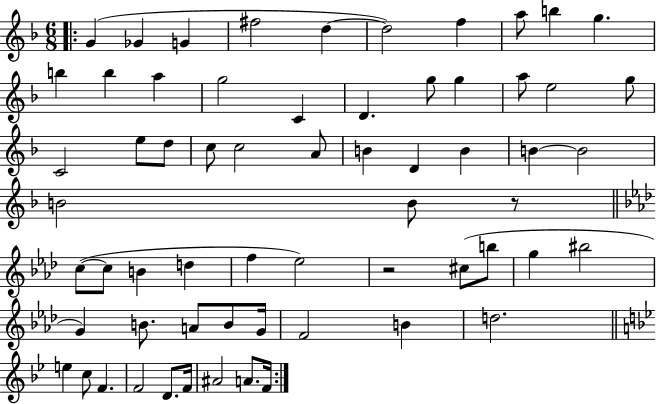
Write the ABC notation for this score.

X:1
T:
M:6/8
L:1/8
K:F
|: (G2 _G2 =G2 | ^f4 d2- | d4) f2 | a =b2 g3 |
=b2 =b2 a2 | g4 C2 | D3 g g2 | a e4 g |
C4 e d | c c4 A | =B2 D2 =B2 | =B2- =B4 |
=B4 =B z ||
K:Ab
(c- c =B2 =d2 | f2 e4) | z4 (^c =b | g2 ^b4 |
G2) =B3/2 =A =B G/2 | F4 =B2 | =d6 ||
K:Gm
=e2 c F3 | F4 D3/2 F/2 | ^A4 =A3/2 F/2 :|